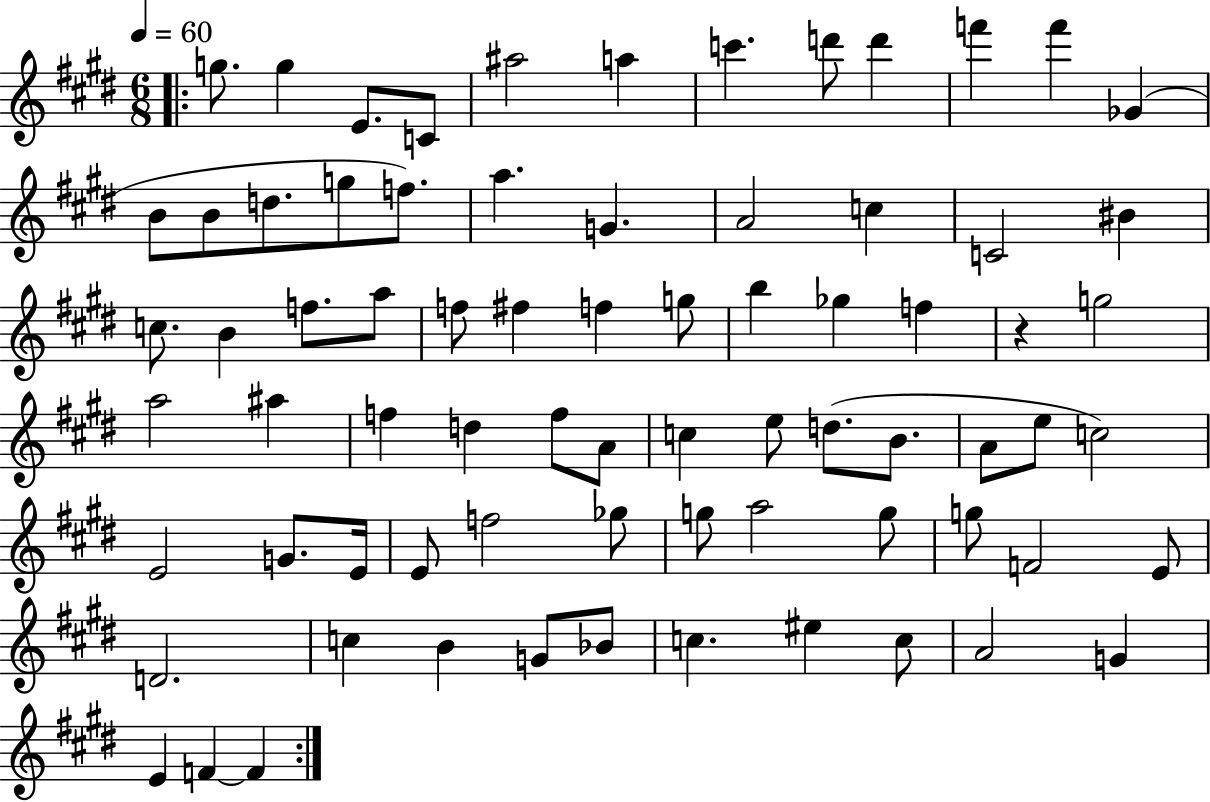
X:1
T:
M:6/8
L:1/8
Q:1/4=60
K:E
|: =g3/2 =g2 E3/2 =C | ^a4 =a2 | =c'3 =d' =d'2 | =f'2 =f'2 (_G2 |
B B =d3/2 =g =f3/2) | a3 =G3 | A4 =c2 | =C4 ^B2 |
=c3/2 B2 =f3/2 a | =f ^f2 =f2 =g | b2 _g2 =f2 | z2 =g4 |
a4 ^a2 | =f2 =d2 =f A | =c2 e (=d3/2 B3/2 | A e =c4) |
E4 =G3/2 E/2 | E =f4 _g | =g a4 =g | =g =F4 E |
=D6 | =c2 B2 =G _B | =c3 ^e2 =c | A4 =G2 |
E2 =F2- =F2 :|